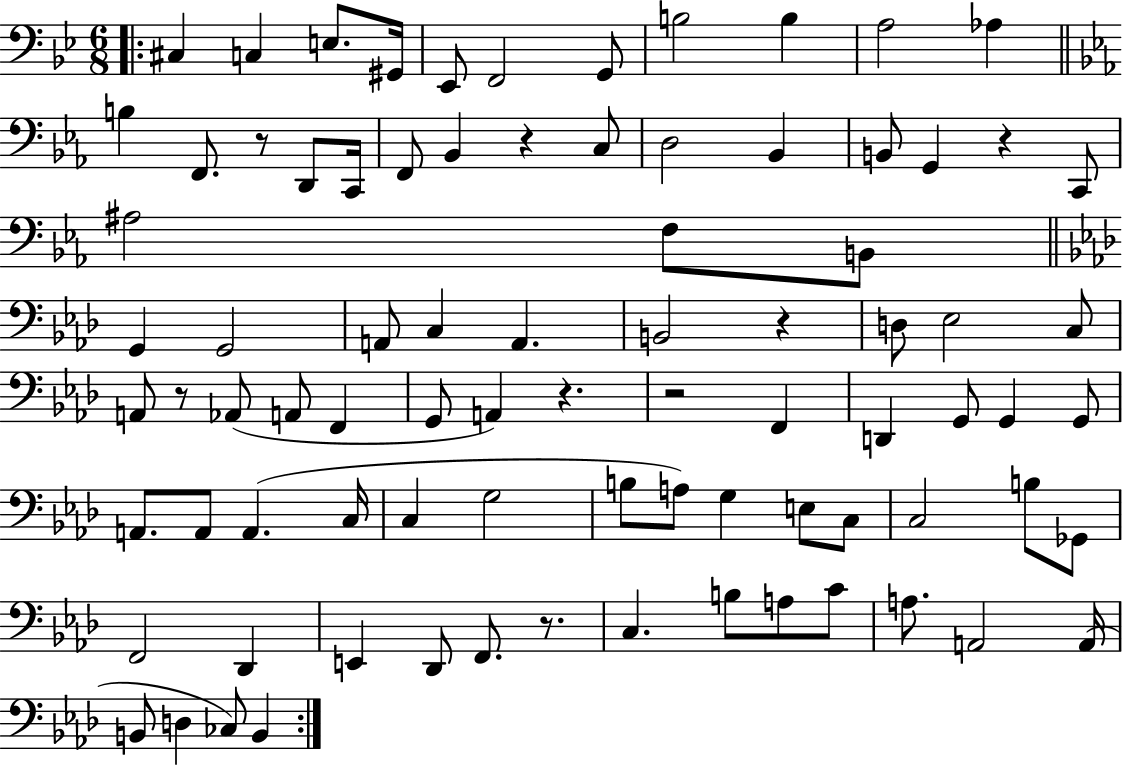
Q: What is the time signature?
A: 6/8